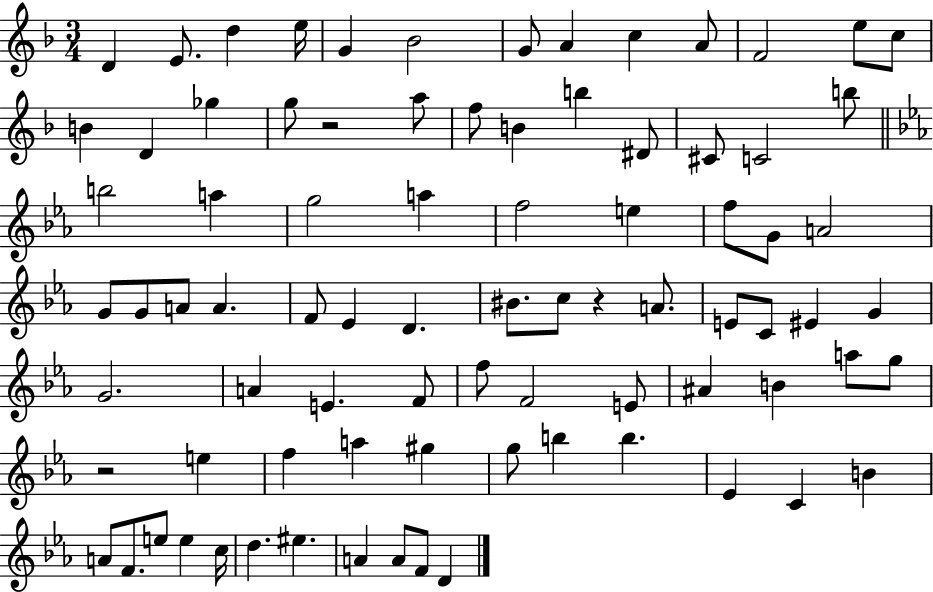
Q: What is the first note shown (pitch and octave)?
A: D4